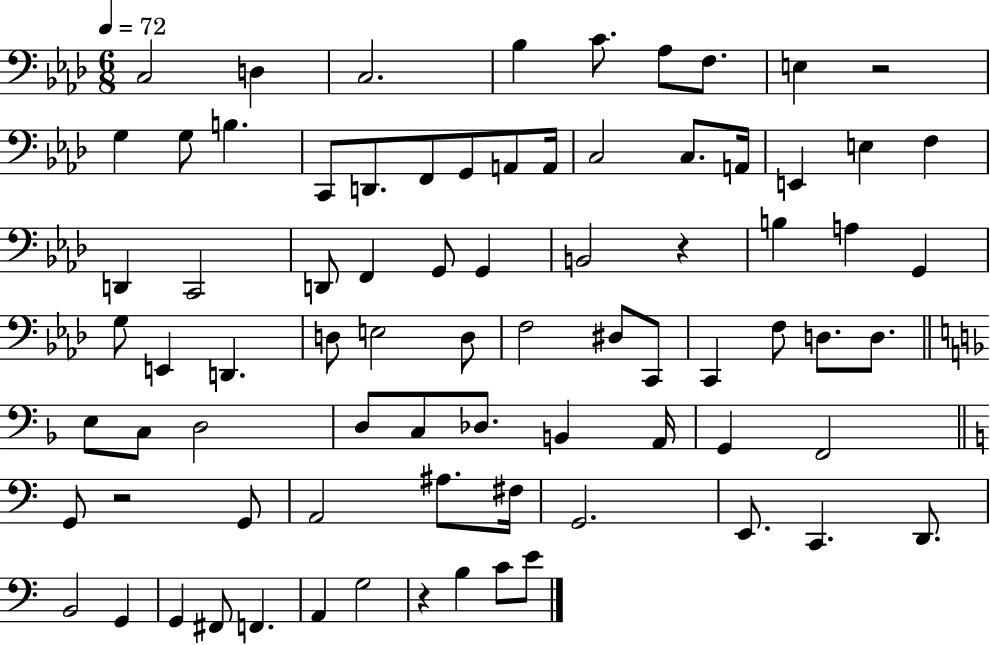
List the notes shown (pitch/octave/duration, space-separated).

C3/h D3/q C3/h. Bb3/q C4/e. Ab3/e F3/e. E3/q R/h G3/q G3/e B3/q. C2/e D2/e. F2/e G2/e A2/e A2/s C3/h C3/e. A2/s E2/q E3/q F3/q D2/q C2/h D2/e F2/q G2/e G2/q B2/h R/q B3/q A3/q G2/q G3/e E2/q D2/q. D3/e E3/h D3/e F3/h D#3/e C2/e C2/q F3/e D3/e. D3/e. E3/e C3/e D3/h D3/e C3/e Db3/e. B2/q A2/s G2/q F2/h G2/e R/h G2/e A2/h A#3/e. F#3/s G2/h. E2/e. C2/q. D2/e. B2/h G2/q G2/q F#2/e F2/q. A2/q G3/h R/q B3/q C4/e E4/e